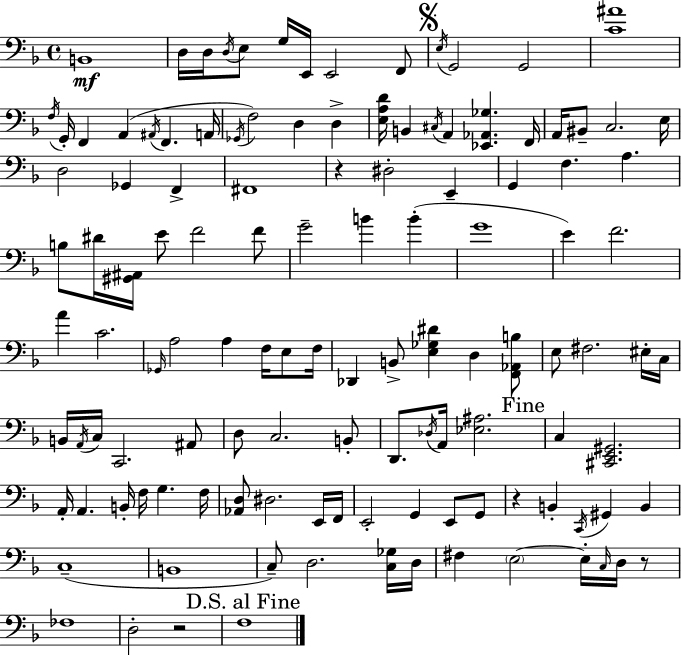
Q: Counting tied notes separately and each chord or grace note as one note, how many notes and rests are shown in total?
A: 122